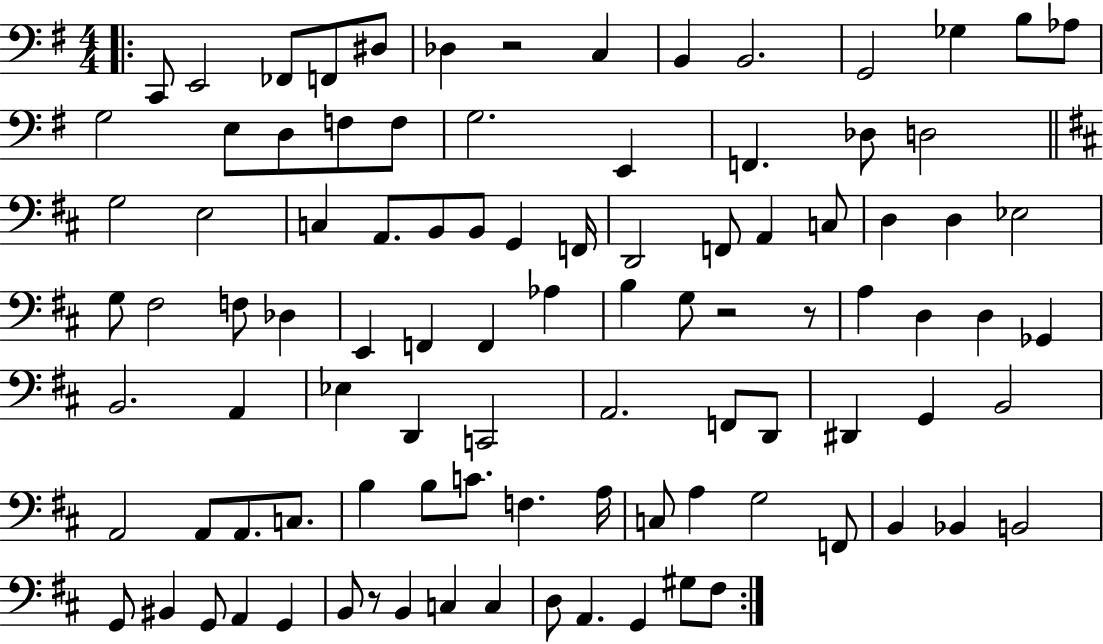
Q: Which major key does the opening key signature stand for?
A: G major